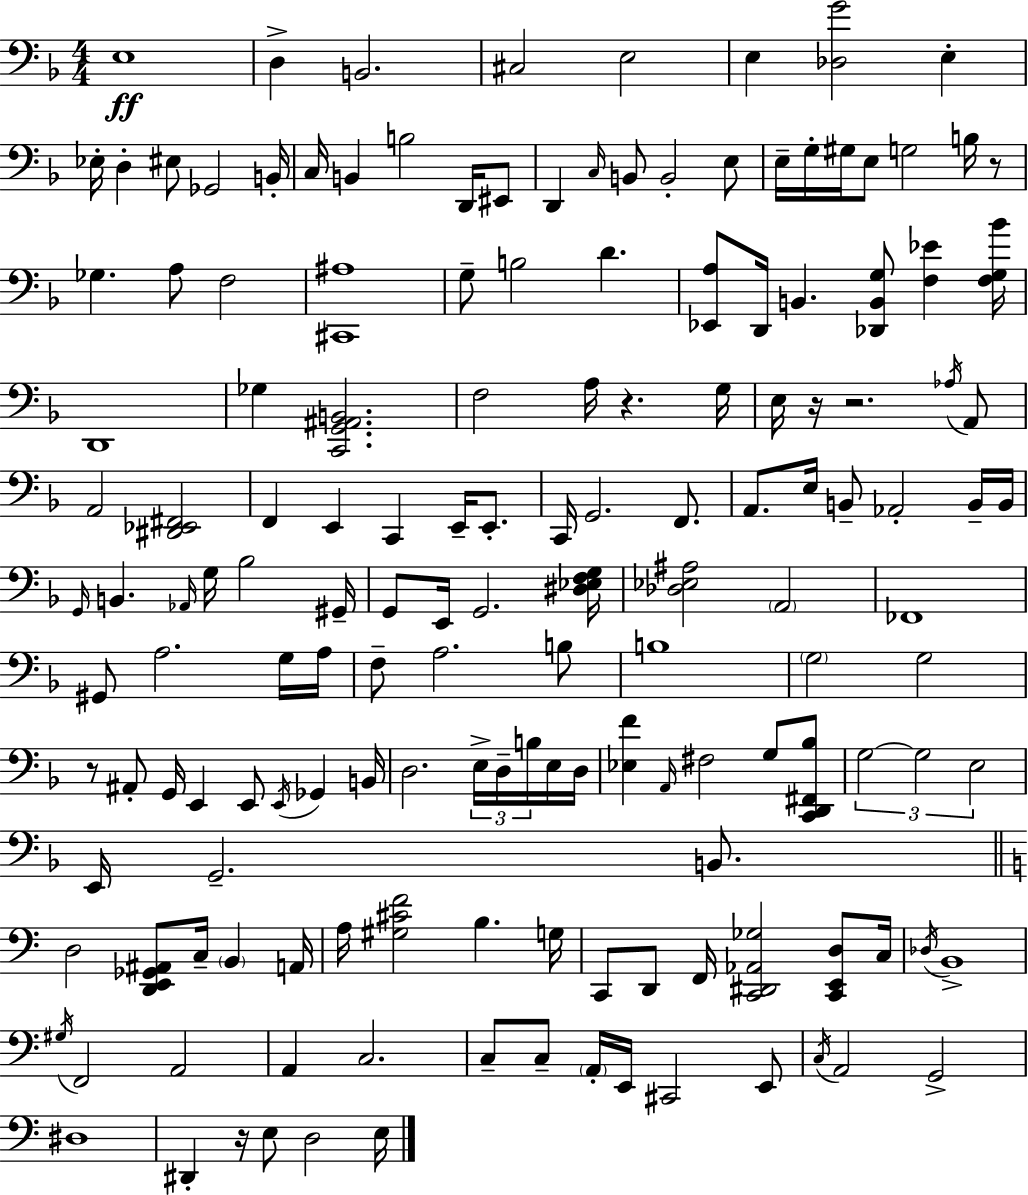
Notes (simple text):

E3/w D3/q B2/h. C#3/h E3/h E3/q [Db3,G4]/h E3/q Eb3/s D3/q E#3/e Gb2/h B2/s C3/s B2/q B3/h D2/s E#2/e D2/q {C3/s} B2/e B2/h E3/e E3/s G3/s G#3/s E3/e G3/h B3/s R/e Gb3/q. A3/e F3/h [C#2,A#3]/w G3/e B3/h D4/q. [Eb2,A3]/e D2/s B2/q. [Db2,B2,G3]/e [F3,Eb4]/q [F3,G3,Bb4]/s D2/w Gb3/q [C2,G2,A#2,B2]/h. F3/h A3/s R/q. G3/s E3/s R/s R/h. {Ab3/s} A2/e A2/h [D#2,Eb2,F#2]/h F2/q E2/q C2/q E2/s E2/e. C2/s G2/h. F2/e. A2/e. E3/s B2/e Ab2/h B2/s B2/s {G2/s} B2/q. {Ab2/s} G3/s Bb3/h G#2/s G2/e E2/s G2/h. [D#3,Eb3,F3,G3]/s [Db3,Eb3,A#3]/h A2/h Fb2/w G#2/e A3/h. G3/s A3/s F3/e A3/h. B3/e B3/w G3/h G3/h R/e A#2/e G2/s E2/q E2/e {E2/s} Gb2/q B2/s D3/h. 3(E3/s D3/s B3/s) E3/s D3/s [Eb3,F4]/q {A2/s} F#3/h G3/e [C2,D2,F#2,Bb3]/e 3(G3/h G3/h E3/h) E2/s G2/h. B2/e. D3/h [D2,E2,Gb2,A#2]/e C3/s B2/q A2/s A3/s [G#3,C#4,F4]/h B3/q. G3/s C2/e D2/e F2/s [C2,D#2,Ab2,Gb3]/h [C2,E2,D3]/e C3/s {Db3/s} B2/w {G#3/s} F2/h A2/h A2/q C3/h. C3/e C3/e A2/s E2/s C#2/h E2/e {C3/s} A2/h G2/h D#3/w D#2/q R/s E3/e D3/h E3/s